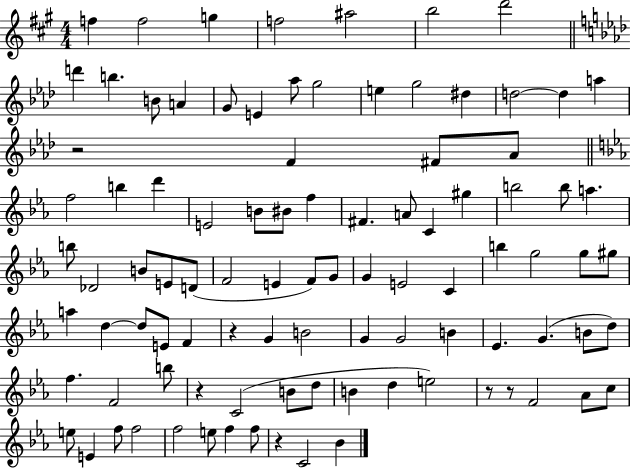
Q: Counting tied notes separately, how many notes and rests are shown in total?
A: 96